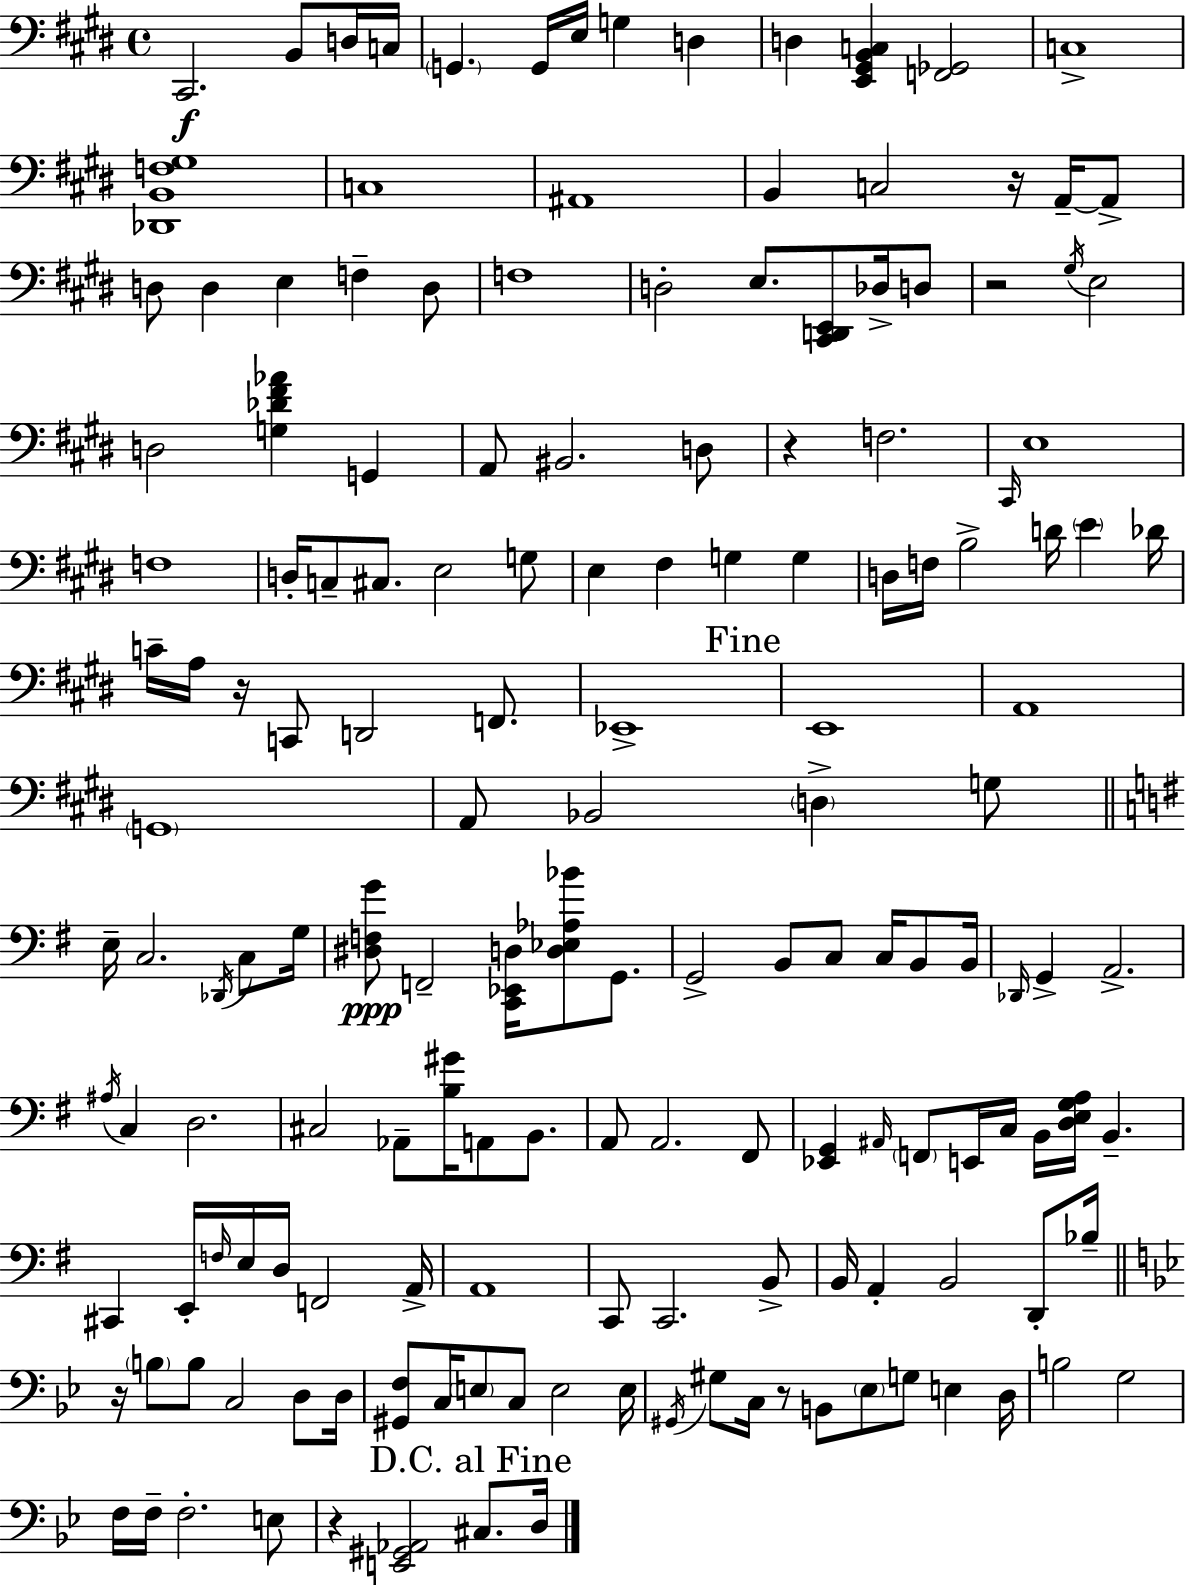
{
  \clef bass
  \time 4/4
  \defaultTimeSignature
  \key e \major
  cis,2.\f b,8 d16 c16 | \parenthesize g,4. g,16 e16 g4 d4 | d4 <e, gis, b, c>4 <f, ges,>2 | c1-> | \break <des, b, f gis>1 | c1 | ais,1 | b,4 c2 r16 a,16--~ a,8-> | \break d8 d4 e4 f4-- d8 | f1 | d2-. e8. <cis, d, e,>8 des16-> d8 | r2 \acciaccatura { gis16 } e2 | \break d2 <g des' fis' aes'>4 g,4 | a,8 bis,2. d8 | r4 f2. | \grace { cis,16 } e1 | \break f1 | d16-. c8-- cis8. e2 g8 | e4 fis4 g4 g4 | d16 f16 b2-> d'16 \parenthesize e'4 des'16 | \break c'16-- a16 r16 c,8 d,2 f,8. | ees,1-> | \once \override Score.RehearsalMark.break-visibility = #begin-of-line-invisible \once \override Score.RehearsalMark.self-alignment-X = #RIGHT \mark "Fine" e,1 | a,1 | \break \parenthesize g,1 | a,8 bes,2 \parenthesize d4-> g8 | \bar "||" \break \key g \major e16-- c2. \acciaccatura { des,16 } c8 g16 | <dis f g'>8\ppp f,2-- <c, ees, d>16 <d ees aes bes'>8 g,8. | g,2-> b,8 c8 c16 b,8 b,16 | \grace { des,16 } g,4-> a,2.-> | \break \acciaccatura { ais16 } c4 d2. | cis2 aes,8-- <b gis'>16 a,8 b,8. | a,8 a,2. fis,8 | <ees, g,>4 \grace { ais,16 } \parenthesize f,8 e,16 c16 b,16 <d e g a>16 b,4.-- | \break cis,4 e,16-. \grace { f16 } e16 d16 f,2 a,16-> | a,1 | c,8 c,2. b,8-> | b,16 a,4-. b,2 d,8-. bes16-- | \break \bar "||" \break \key bes \major r16 \parenthesize b8 b8 c2 d8 d16 | <gis, f>8 c16 \parenthesize e8 c8 e2 e16 | \acciaccatura { gis,16 } gis8 c16 r8 b,8 \parenthesize ees8 g8 e4 d16 | b2 g2 | \break f16 f16-- f2.-. e8 | r4 <e, gis, aes,>2 cis8. d16 | \once \override Score.RehearsalMark.break-visibility = #begin-of-line-invisible \once \override Score.RehearsalMark.self-alignment-X = #RIGHT \mark "D.C. al Fine" \bar "|."
}